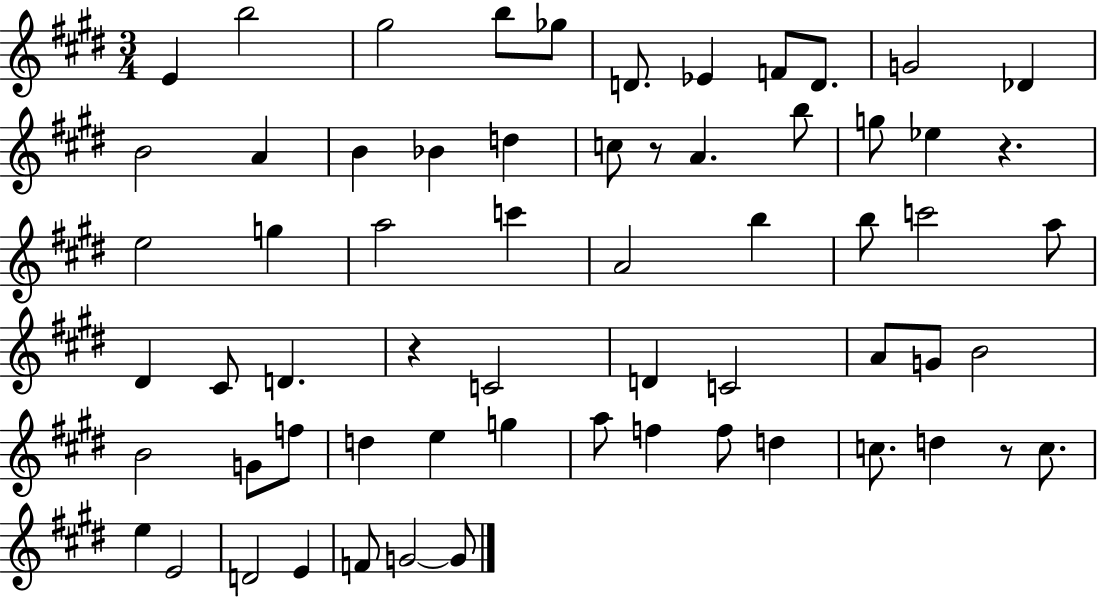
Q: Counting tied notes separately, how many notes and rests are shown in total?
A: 63